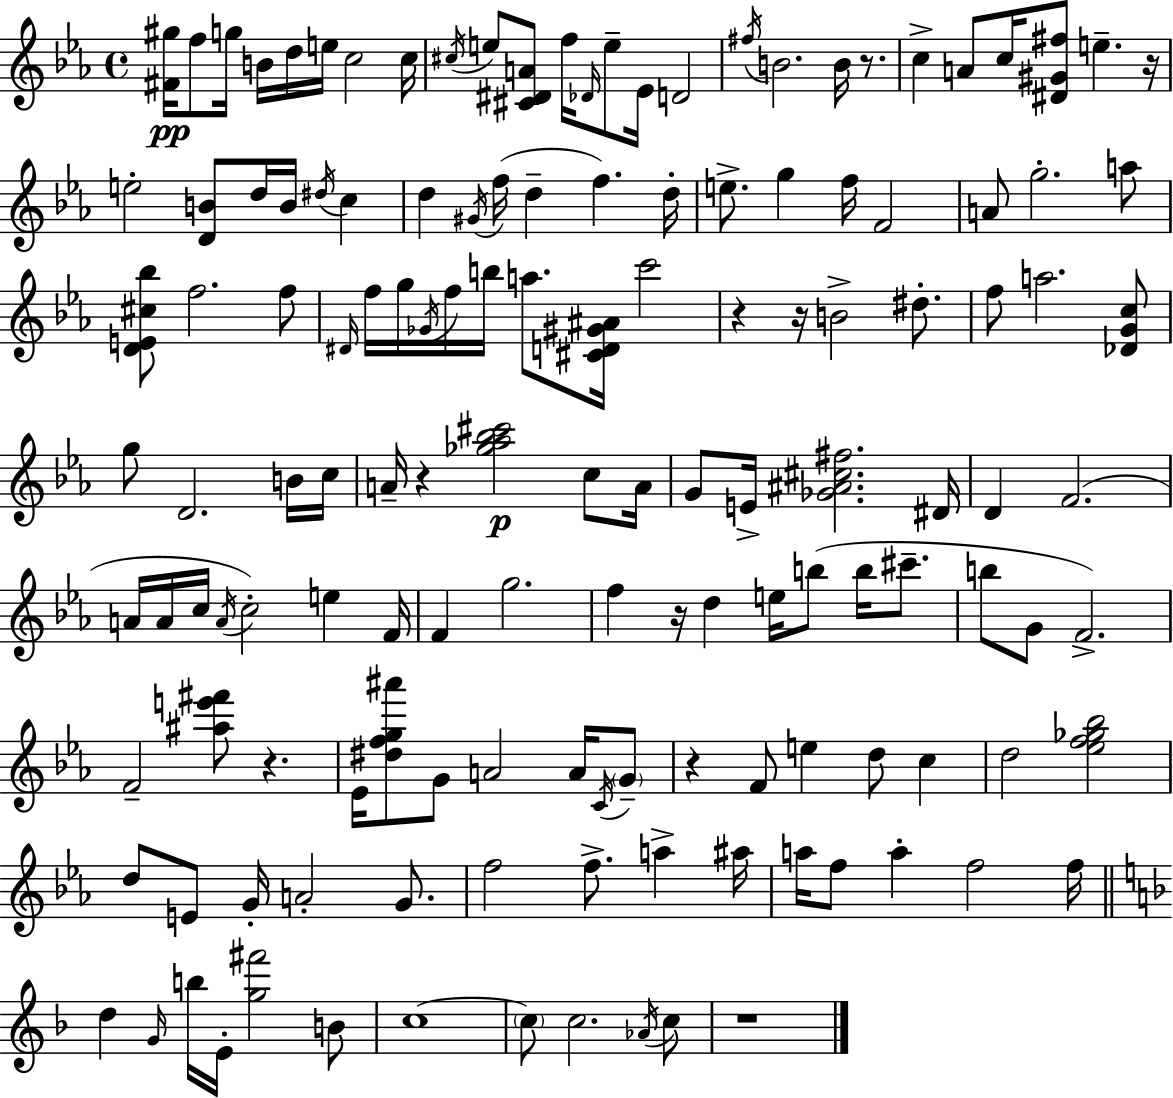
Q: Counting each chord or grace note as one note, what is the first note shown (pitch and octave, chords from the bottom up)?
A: [F#4,G#5]